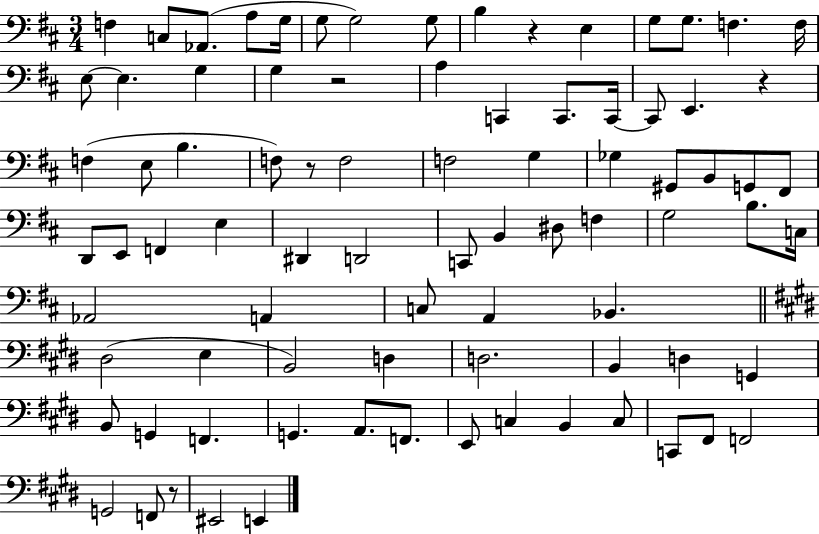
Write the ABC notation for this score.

X:1
T:
M:3/4
L:1/8
K:D clef=bass
=F,2 =C, (_A,,3/2 =A, G,/2 | G, G,4) G, | B,2 z2 E,2 | G, G,3/2 =F,3 =F,/2 |
E,- E,3 G,2 | G,2 z4 | A,2 =C,,2 =C,,3/2 =C,,/2- | =C,, E,,3 z2 |
(=F,2 E, B,3 | =F,) z =F,4 | =F,4 G,2 | _G,2 ^G,, B,, =G,, F,, |
D,, E,, =F,,2 E,2 | ^D,,2 =D,,4 | =C,, B,,2 ^D, =F,2 | G,4 B,3/2 =C,/2 |
_A,,4 =A,,2 | =C, A,,2 _B,,3 ||
K:E clef=bass
(D,4 E,2 | B,,4) =D,2 | =D,6 | B,,2 =D,2 =G,,2 |
B,, =G,,2 =F,,3 | =G,,3 A,,3/2 =F,,3/2 | E,, =C,2 B,,2 =C, | =C,, F,, =F,,4 |
=G,,4 =F,, z | ^E,,4 =E,,2 |]